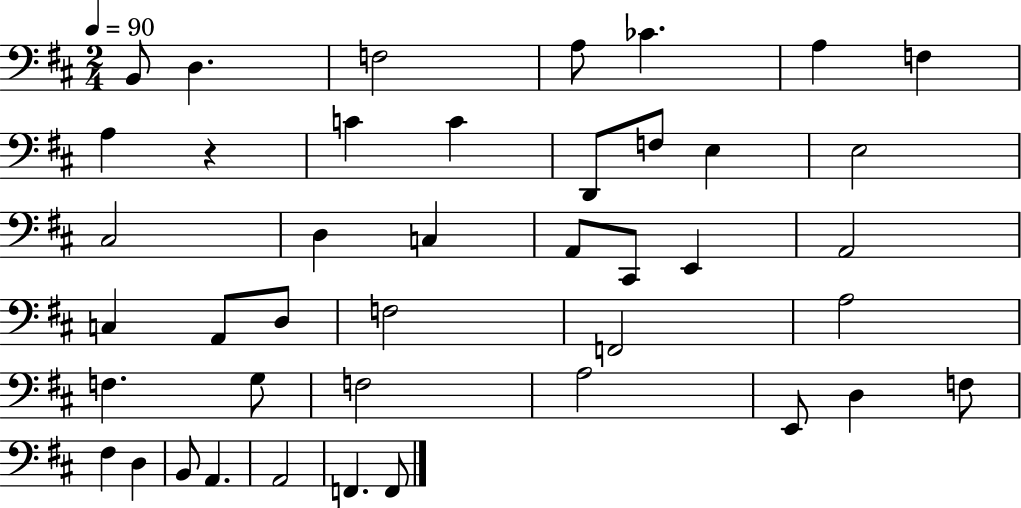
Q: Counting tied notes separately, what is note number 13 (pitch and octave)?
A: E3